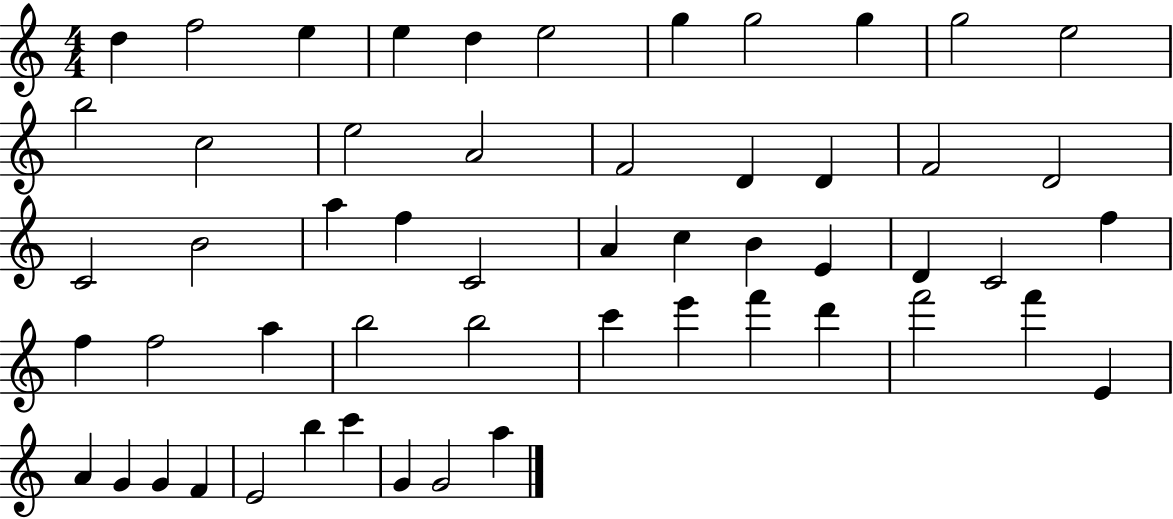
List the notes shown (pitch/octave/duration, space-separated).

D5/q F5/h E5/q E5/q D5/q E5/h G5/q G5/h G5/q G5/h E5/h B5/h C5/h E5/h A4/h F4/h D4/q D4/q F4/h D4/h C4/h B4/h A5/q F5/q C4/h A4/q C5/q B4/q E4/q D4/q C4/h F5/q F5/q F5/h A5/q B5/h B5/h C6/q E6/q F6/q D6/q F6/h F6/q E4/q A4/q G4/q G4/q F4/q E4/h B5/q C6/q G4/q G4/h A5/q